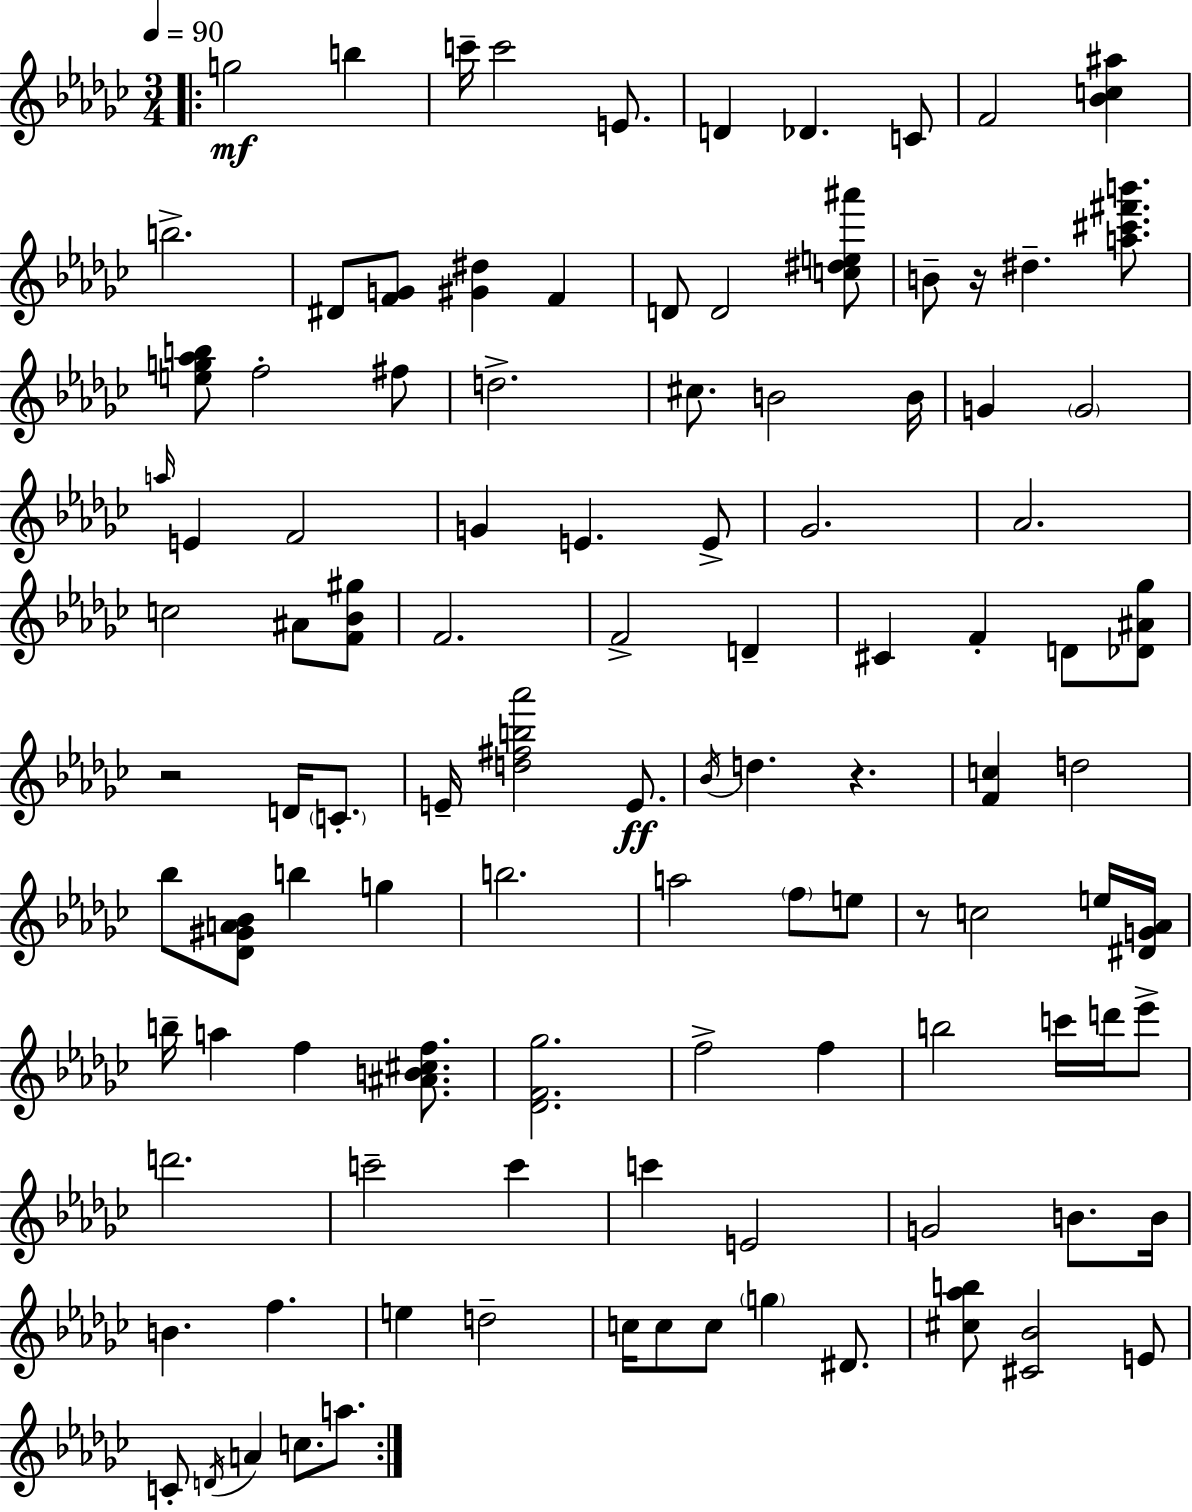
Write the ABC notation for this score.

X:1
T:
M:3/4
L:1/8
Q:1/4=90
K:Ebm
|: !mf!=g4 =b2 | !tenuto!=c'/2 =c'4 =E3/2 | =D2 _D3 =C | F4 [B=c^a]2 |
!accent!=b6 | ^D [F=G] [^G^d]2 F2 | =D =D4 [=c^d=e^a'] | !tenuto!=B z/2 !tenuto!^d3 [=a^c'^f'=b']3/2 |
[=e=ga=b] .f4 ^f | !accent!=d6 | ^c3/2 =B4 =B/2 | =G2 =G4 |
{=a/2} =E2 F4 | =G2 =E3 !accent!=E | G6 | A6 |
=c4 ^A [FB^g] | F6 | !accent!F4 !tenuto!=D2 | ^C2 .F2 =D [_D^Ag] |
z4 =D/2 .=C3/2 | !tenuto!=E/2 [=d^f=ba']4 !ff!=E3/2 | {/B/2} =d3 z3 | [F=c]2 =d4 |
b [D^G=AB] =b2 =g2 | =b6 | =a4 f =e | z =c4 =e/2 [^D=GA]/2 |
!tenuto!=b/2 =a2 f2 [^A=B^cf]3/2 | [DFg]6 | !accent!f4 f2 | =b4 =c'/2 =d'/2 !accent!e' |
=d'6 | !tenuto!=c'4 =c'2 | =c'2 =E4 | =G4 =B3/2 =B/2 |
=B3 f3 | =e2 !tenuto!=d4 | =c/2 =c =c =g2 ^D3/2 | [^ca=b] [^C_B]4 =E |
.=C {/=D/2} =A2 =c3/2 =a3/2 :|